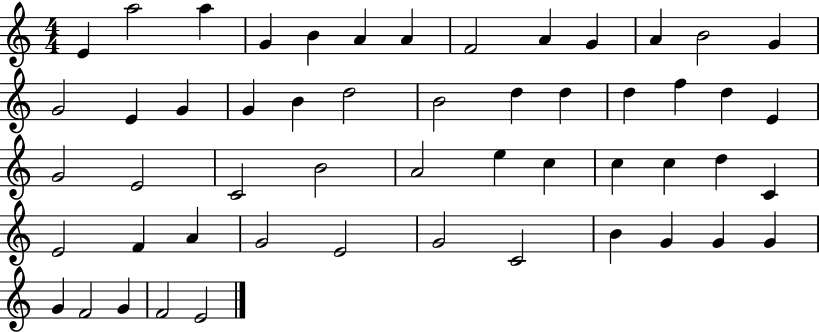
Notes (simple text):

E4/q A5/h A5/q G4/q B4/q A4/q A4/q F4/h A4/q G4/q A4/q B4/h G4/q G4/h E4/q G4/q G4/q B4/q D5/h B4/h D5/q D5/q D5/q F5/q D5/q E4/q G4/h E4/h C4/h B4/h A4/h E5/q C5/q C5/q C5/q D5/q C4/q E4/h F4/q A4/q G4/h E4/h G4/h C4/h B4/q G4/q G4/q G4/q G4/q F4/h G4/q F4/h E4/h